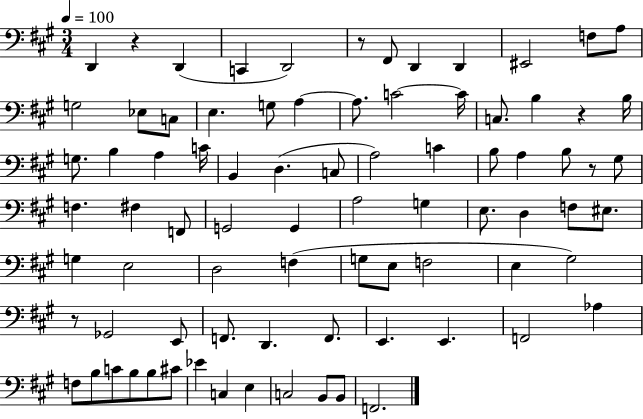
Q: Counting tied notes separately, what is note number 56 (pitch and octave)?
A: Gb2